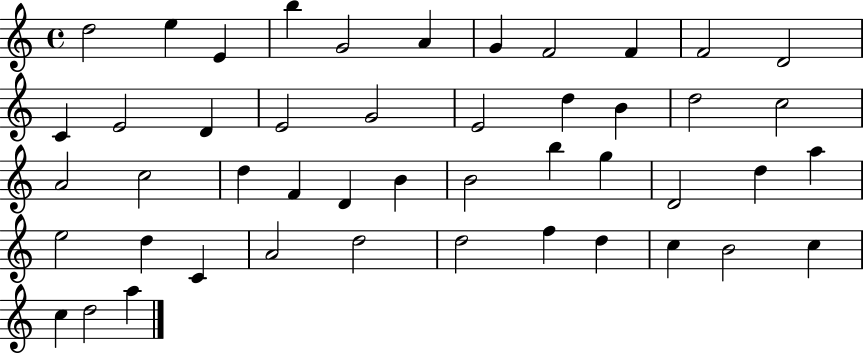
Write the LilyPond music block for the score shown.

{
  \clef treble
  \time 4/4
  \defaultTimeSignature
  \key c \major
  d''2 e''4 e'4 | b''4 g'2 a'4 | g'4 f'2 f'4 | f'2 d'2 | \break c'4 e'2 d'4 | e'2 g'2 | e'2 d''4 b'4 | d''2 c''2 | \break a'2 c''2 | d''4 f'4 d'4 b'4 | b'2 b''4 g''4 | d'2 d''4 a''4 | \break e''2 d''4 c'4 | a'2 d''2 | d''2 f''4 d''4 | c''4 b'2 c''4 | \break c''4 d''2 a''4 | \bar "|."
}